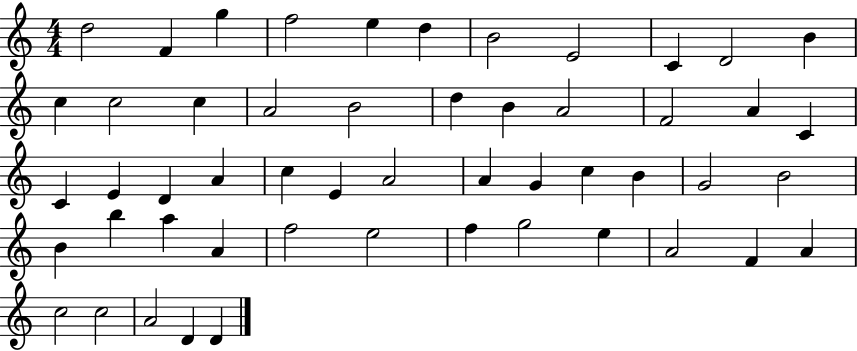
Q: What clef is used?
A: treble